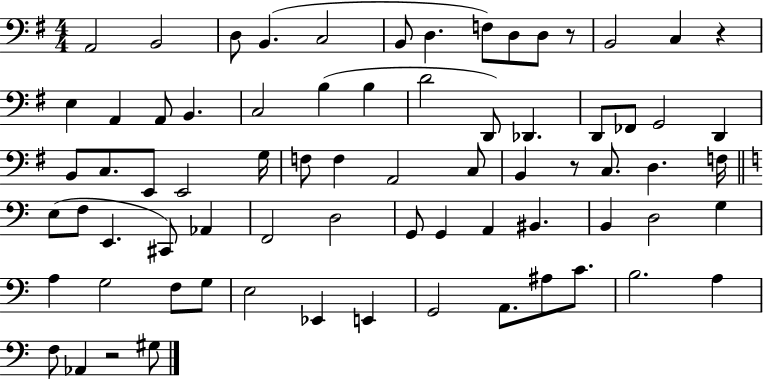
A2/h B2/h D3/e B2/q. C3/h B2/e D3/q. F3/e D3/e D3/e R/e B2/h C3/q R/q E3/q A2/q A2/e B2/q. C3/h B3/q B3/q D4/h D2/e Db2/q. D2/e Fb2/e G2/h D2/q B2/e C3/e. E2/e E2/h G3/s F3/e F3/q A2/h C3/e B2/q R/e C3/e. D3/q. F3/s E3/e F3/e E2/q. C#2/e Ab2/q F2/h D3/h G2/e G2/q A2/q B#2/q. B2/q D3/h G3/q A3/q G3/h F3/e G3/e E3/h Eb2/q E2/q G2/h A2/e. A#3/e C4/e. B3/h. A3/q F3/e Ab2/q R/h G#3/e